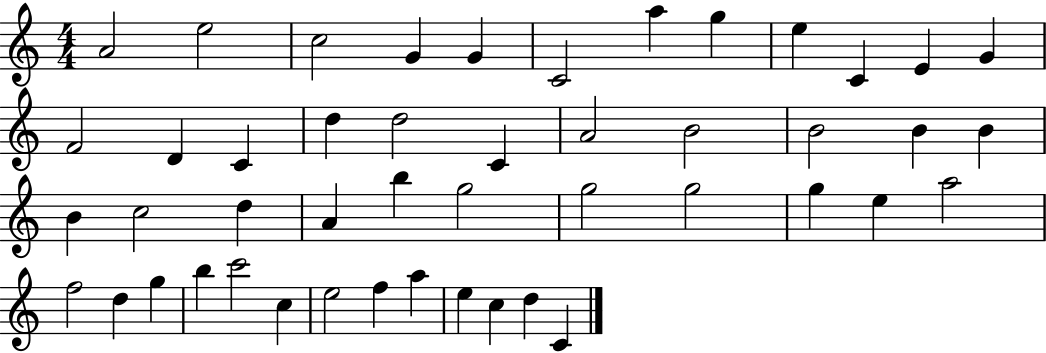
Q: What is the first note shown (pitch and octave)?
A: A4